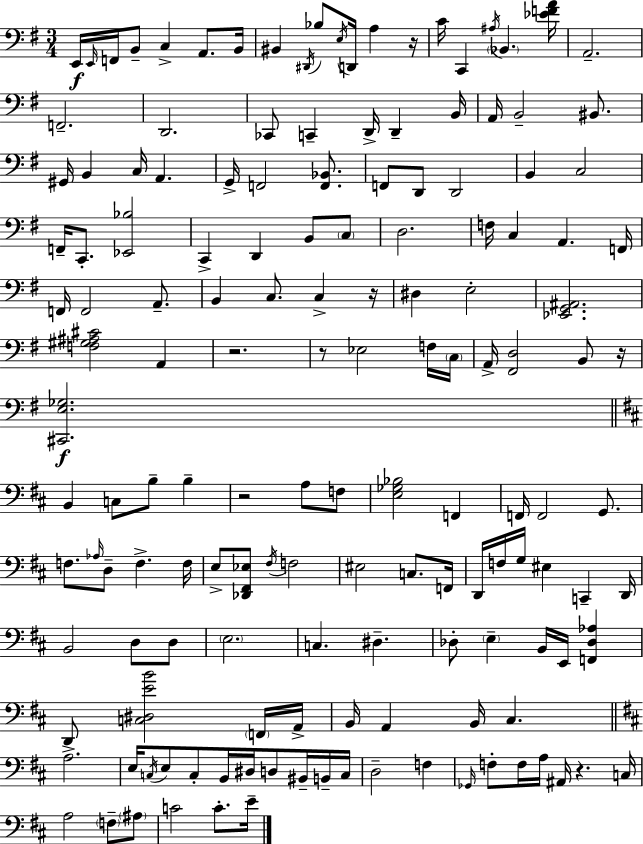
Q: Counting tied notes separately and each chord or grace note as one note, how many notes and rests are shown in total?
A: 151